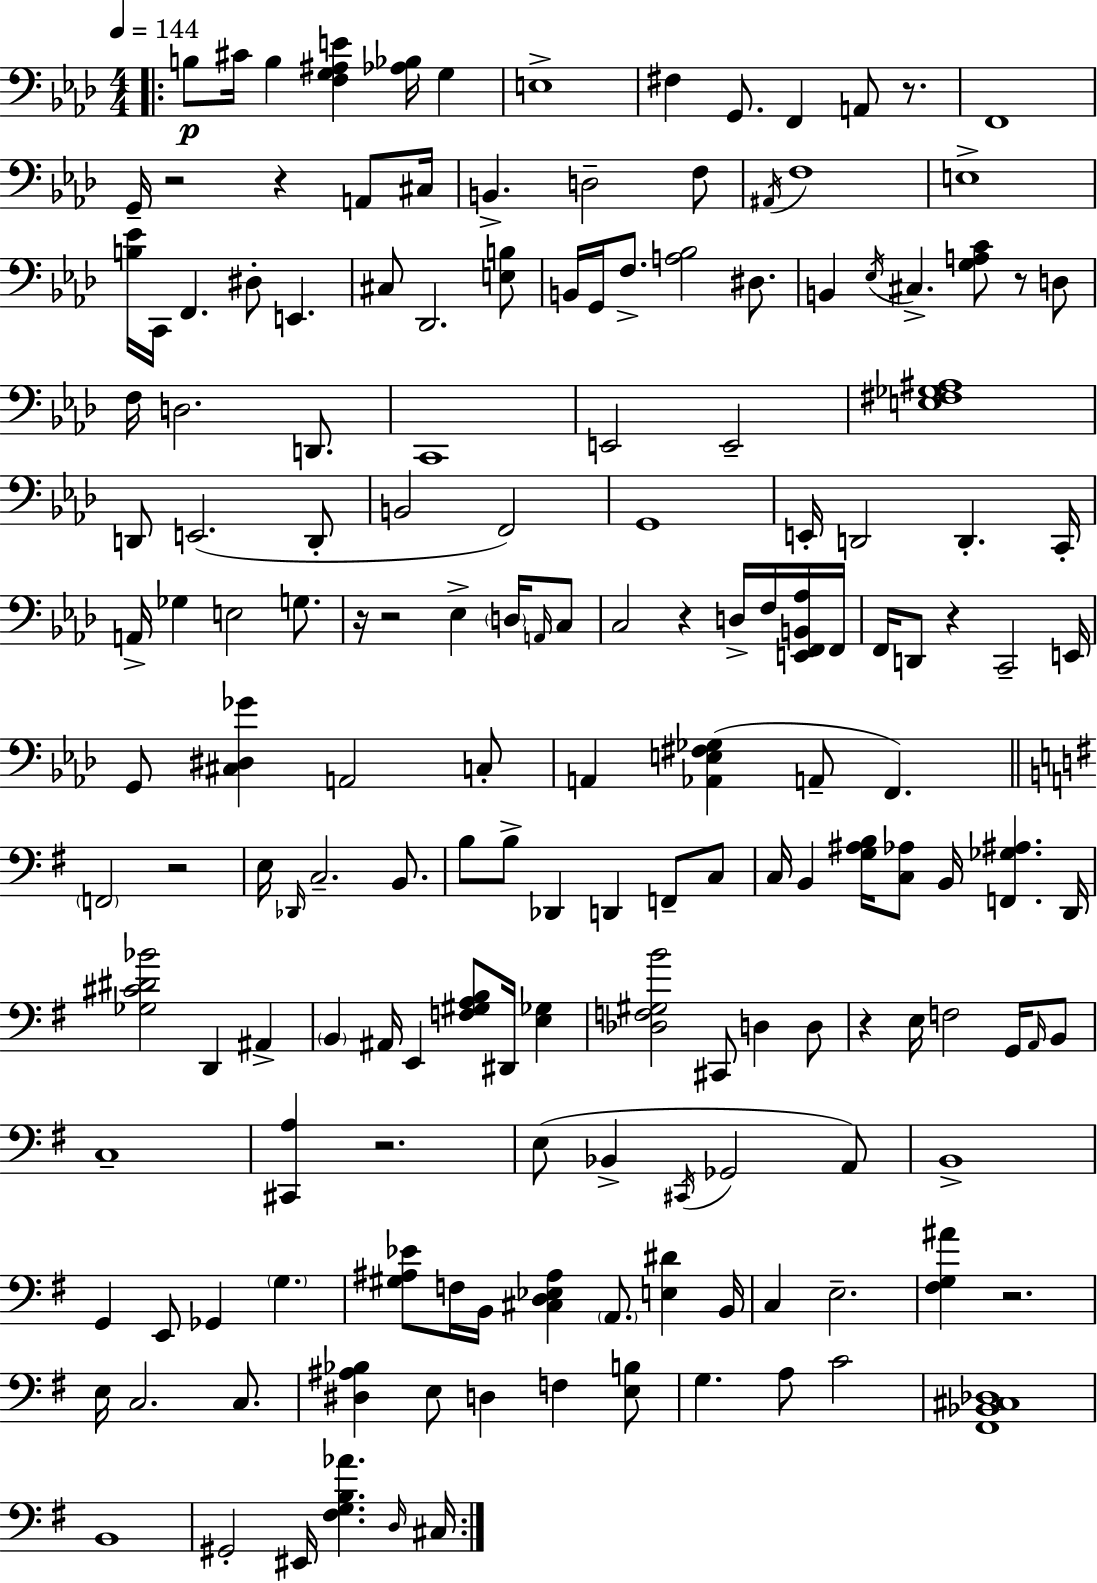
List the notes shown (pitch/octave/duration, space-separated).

B3/e C#4/s B3/q [F3,G3,A#3,E4]/q [Ab3,Bb3]/s G3/q E3/w F#3/q G2/e. F2/q A2/e R/e. F2/w G2/s R/h R/q A2/e C#3/s B2/q. D3/h F3/e {A#2/s} F3/w E3/w [B3,Eb4]/s C2/s F2/q. D#3/e E2/q. C#3/e Db2/h. [E3,B3]/e B2/s G2/s F3/e. [A3,Bb3]/h D#3/e. B2/q {Eb3/s} C#3/q. [G3,A3,C4]/e R/e D3/e F3/s D3/h. D2/e. C2/w E2/h E2/h [E3,F#3,Gb3,A#3]/w D2/e E2/h. D2/e B2/h F2/h G2/w E2/s D2/h D2/q. C2/s A2/s Gb3/q E3/h G3/e. R/s R/h Eb3/q D3/s {A2/s} C3/e C3/h R/q D3/s F3/s [E2,F2,B2,Ab3]/s F2/s F2/s D2/e R/q C2/h E2/s G2/e [C#3,D#3,Gb4]/q A2/h C3/e A2/q [Ab2,E3,F#3,Gb3]/q A2/e F2/q. F2/h R/h E3/s {Db2/s} C3/h. B2/e. B3/e B3/e Db2/q D2/q F2/e C3/e C3/s B2/q [G3,A#3,B3]/s [C3,Ab3]/e B2/s [F2,Gb3,A#3]/q. D2/s [Gb3,C#4,D#4,Bb4]/h D2/q A#2/q B2/q A#2/s E2/q [F3,G#3,A3,B3]/e D#2/s [E3,Gb3]/q [Db3,F3,G#3,B4]/h C#2/e D3/q D3/e R/q E3/s F3/h G2/s {A2/s} B2/e C3/w [C#2,A3]/q R/h. E3/e Bb2/q {C#2/s} Gb2/h A2/e B2/w G2/q E2/e Gb2/q G3/q. [G#3,A#3,Eb4]/e F3/s B2/s [C#3,D3,Eb3,A#3]/q A2/e. [E3,D#4]/q B2/s C3/q E3/h. [F#3,G3,A#4]/q R/h. E3/s C3/h. C3/e. [D#3,A#3,Bb3]/q E3/e D3/q F3/q [E3,B3]/e G3/q. A3/e C4/h [F#2,Bb2,C#3,Db3]/w B2/w G#2/h E#2/s [F#3,G3,B3,Ab4]/q. {D3/s} C#3/s